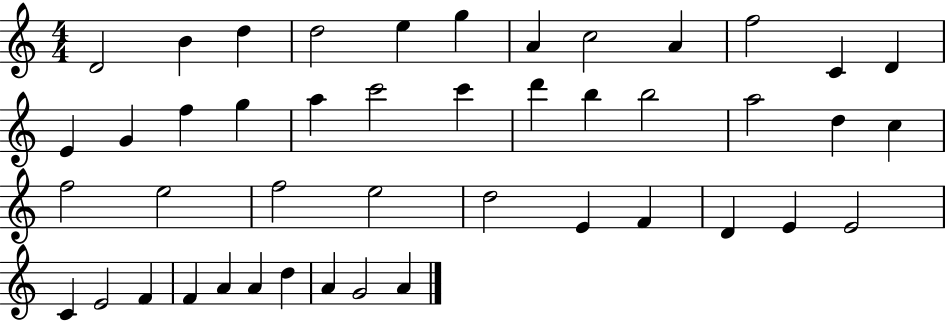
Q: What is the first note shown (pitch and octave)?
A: D4